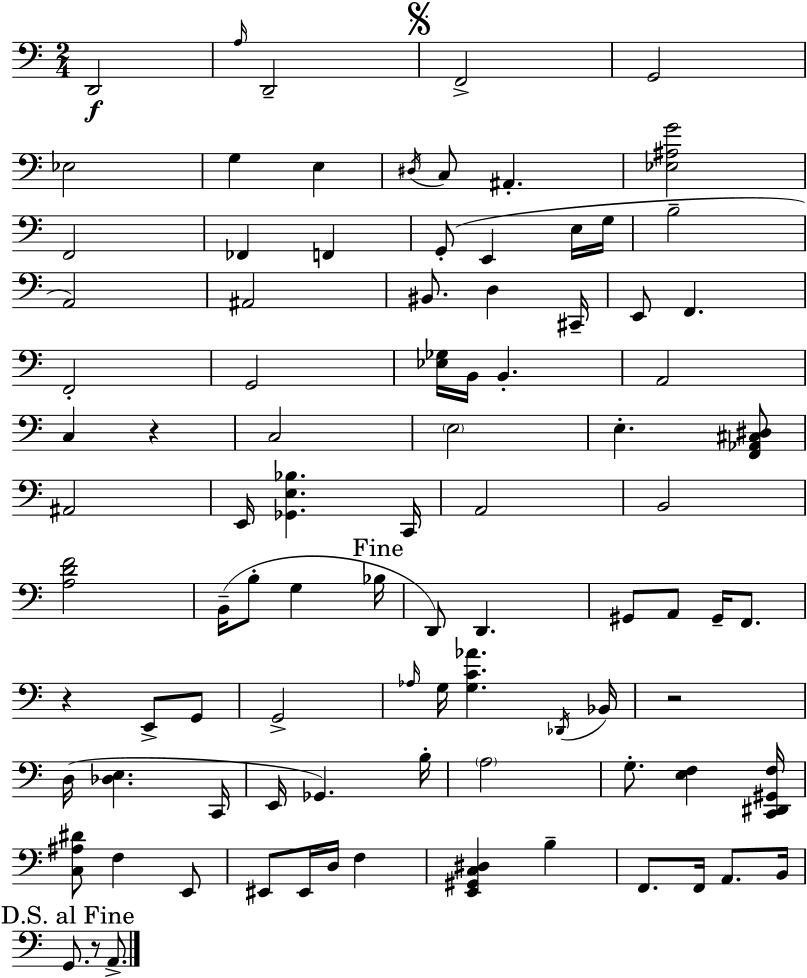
{
  \clef bass
  \numericTimeSignature
  \time 2/4
  \key a \minor
  d,2\f | \grace { a16 } d,2-- | \mark \markup { \musicglyph "scripts.segno" } f,2-> | g,2 | \break ees2 | g4 e4 | \acciaccatura { dis16 } c8 ais,4.-. | <ees ais g'>2 | \break f,2 | fes,4 f,4 | g,8-.( e,4 e16 g16 | b2-- | \break a,2) | ais,2 | bis,8. d4 cis,16-- | e,8 f,4. | \break f,2-. | g,2 | <ees ges>16 b,16 b,4.-. | a,2 | \break c4 r4 | c2 | \parenthesize e2 | e4.-. <f, aes, cis dis>8 | \break ais,2 | e,16 <ges, e bes>4. c,16 | a,2 | b,2 | \break <a d' f'>2 | b,16--( b8-. g4 bes16 | \once \override Score.RehearsalMark.break-visibility = #begin-of-line-invisible \once \override Score.RehearsalMark.self-alignment-X = #RIGHT \mark "Fine" d,8) d,4. | gis,8 a,8 gis,16-- f,8. | \break r4 e,8-> g,8 | g,2-> | \grace { aes16 } g16 <g c' aes'>4. \acciaccatura { des,16 } bes,16 | r2 | \break d16( <des e>4. c,16 | e,16 ges,4.) b16-. | \parenthesize a2 | g8.-. <e f>4 <c, dis, gis, f>16 | \break <c ais dis'>8 f4 e,8 | eis,8 eis,16 d16 f4 | <e, gis, c dis>4 b4-- | f,8. f,16 a,8. b,16 | \break g,8. r8 a,8.-> | \once \override Score.RehearsalMark.break-visibility = #begin-of-line-invisible \once \override Score.RehearsalMark.self-alignment-X = #RIGHT \mark "D.S. al Fine" \bar "|."
}